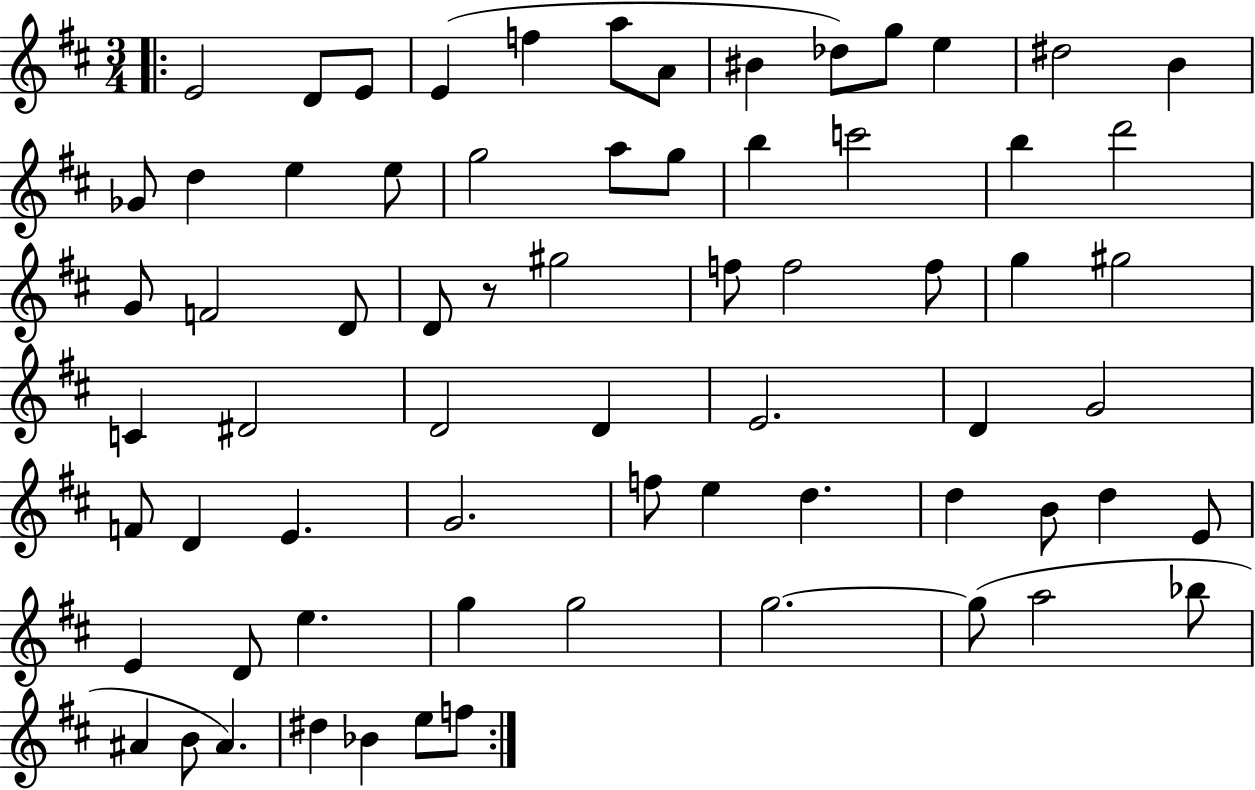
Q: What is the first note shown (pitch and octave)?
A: E4